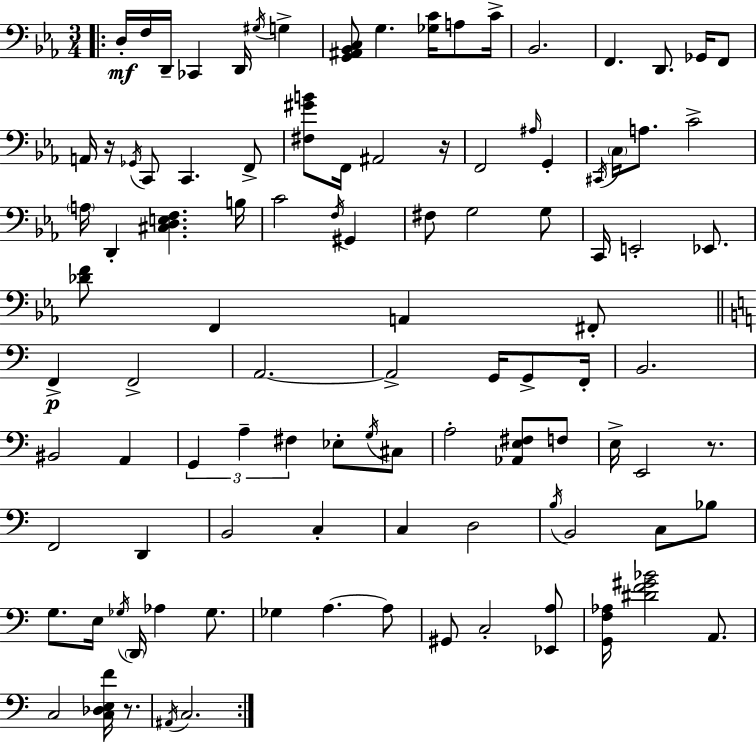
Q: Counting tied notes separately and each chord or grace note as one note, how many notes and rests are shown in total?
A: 103